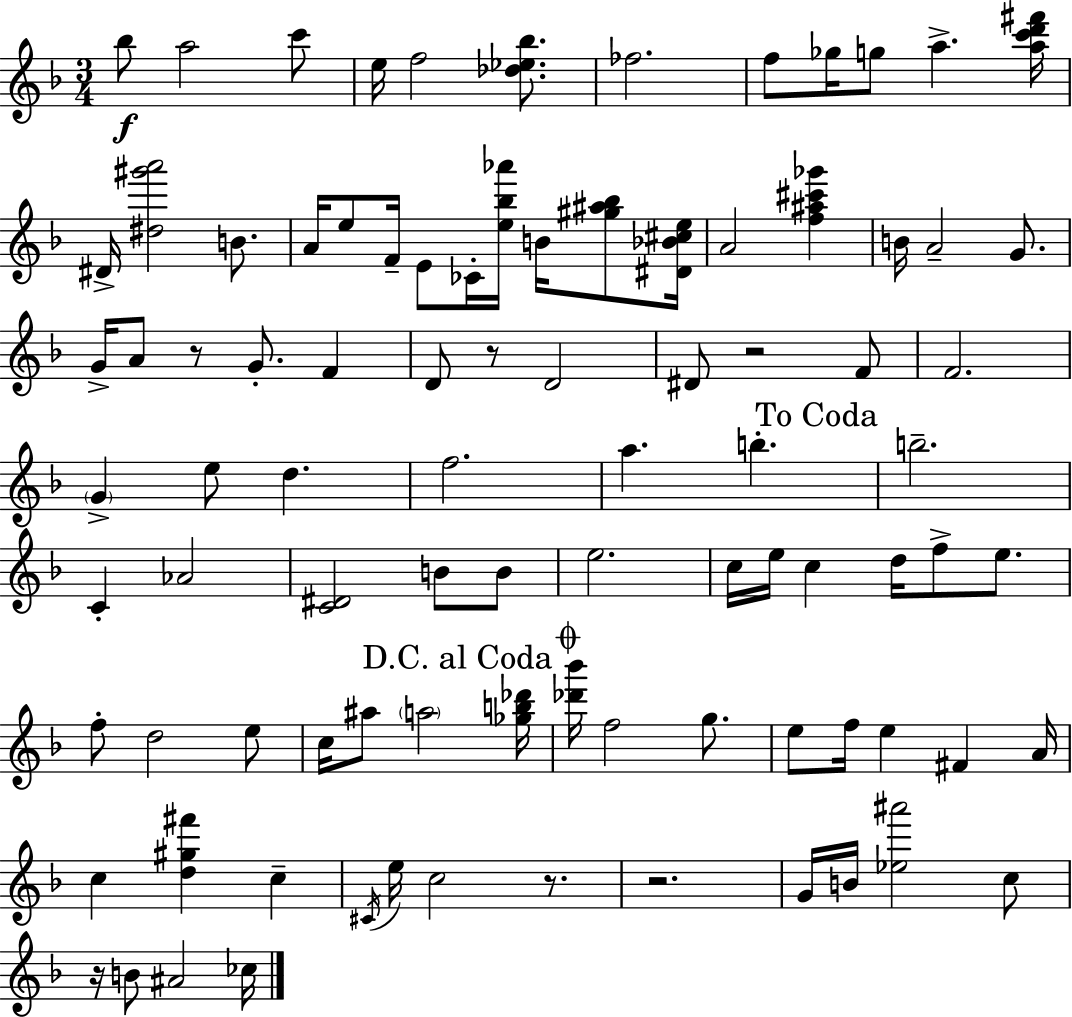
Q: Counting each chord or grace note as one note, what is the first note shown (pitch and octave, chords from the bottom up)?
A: Bb5